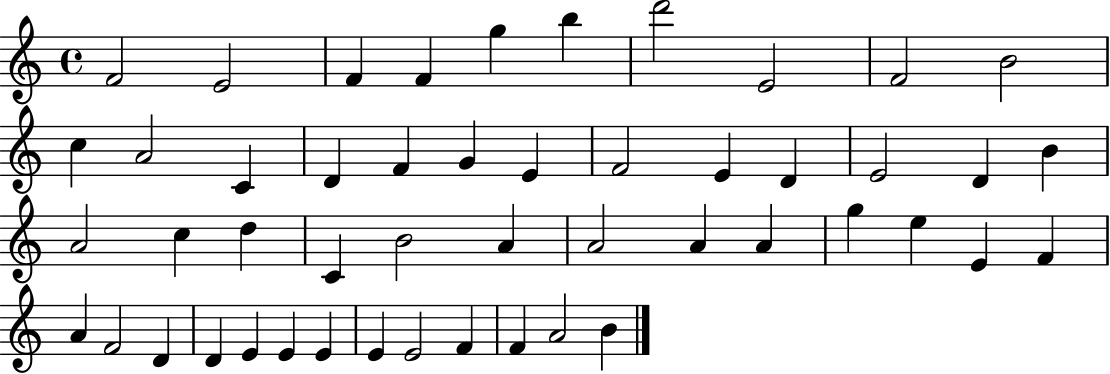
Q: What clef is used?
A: treble